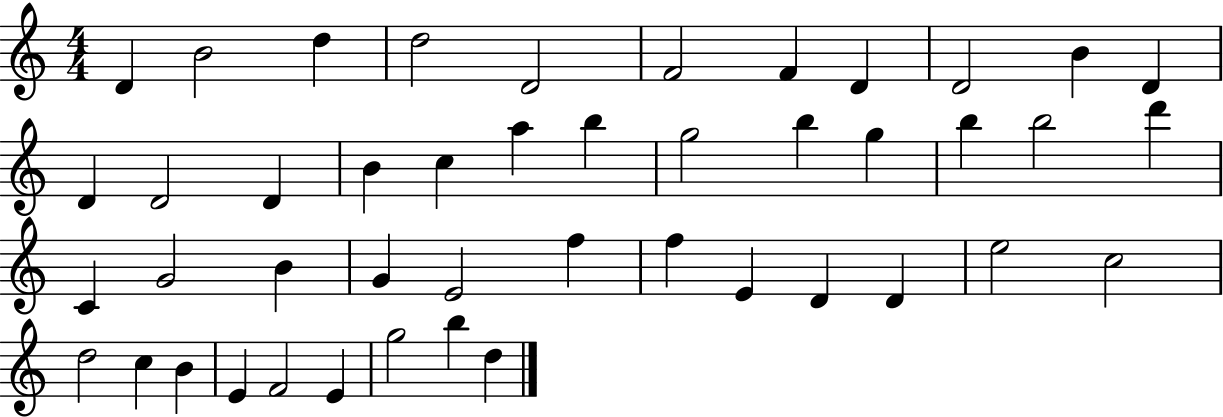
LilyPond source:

{
  \clef treble
  \numericTimeSignature
  \time 4/4
  \key c \major
  d'4 b'2 d''4 | d''2 d'2 | f'2 f'4 d'4 | d'2 b'4 d'4 | \break d'4 d'2 d'4 | b'4 c''4 a''4 b''4 | g''2 b''4 g''4 | b''4 b''2 d'''4 | \break c'4 g'2 b'4 | g'4 e'2 f''4 | f''4 e'4 d'4 d'4 | e''2 c''2 | \break d''2 c''4 b'4 | e'4 f'2 e'4 | g''2 b''4 d''4 | \bar "|."
}